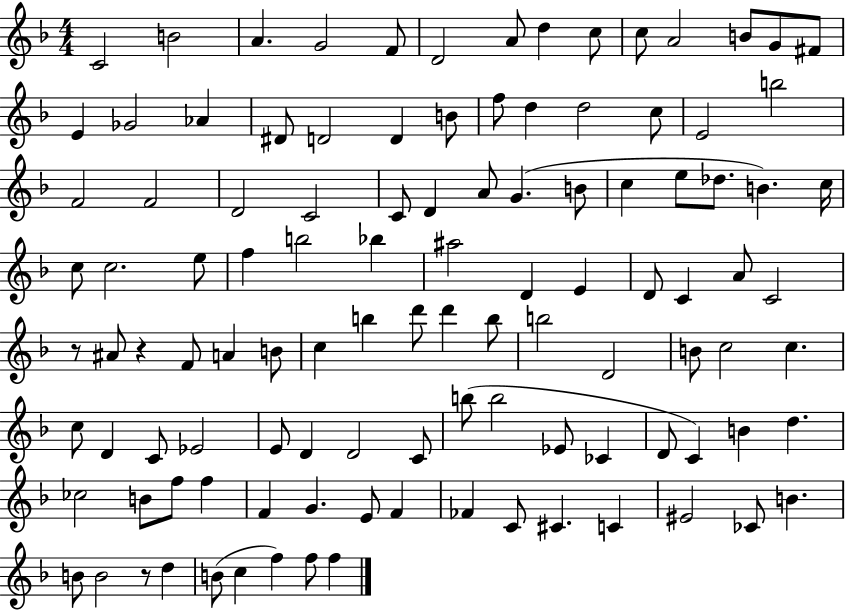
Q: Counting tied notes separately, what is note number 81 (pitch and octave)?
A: D4